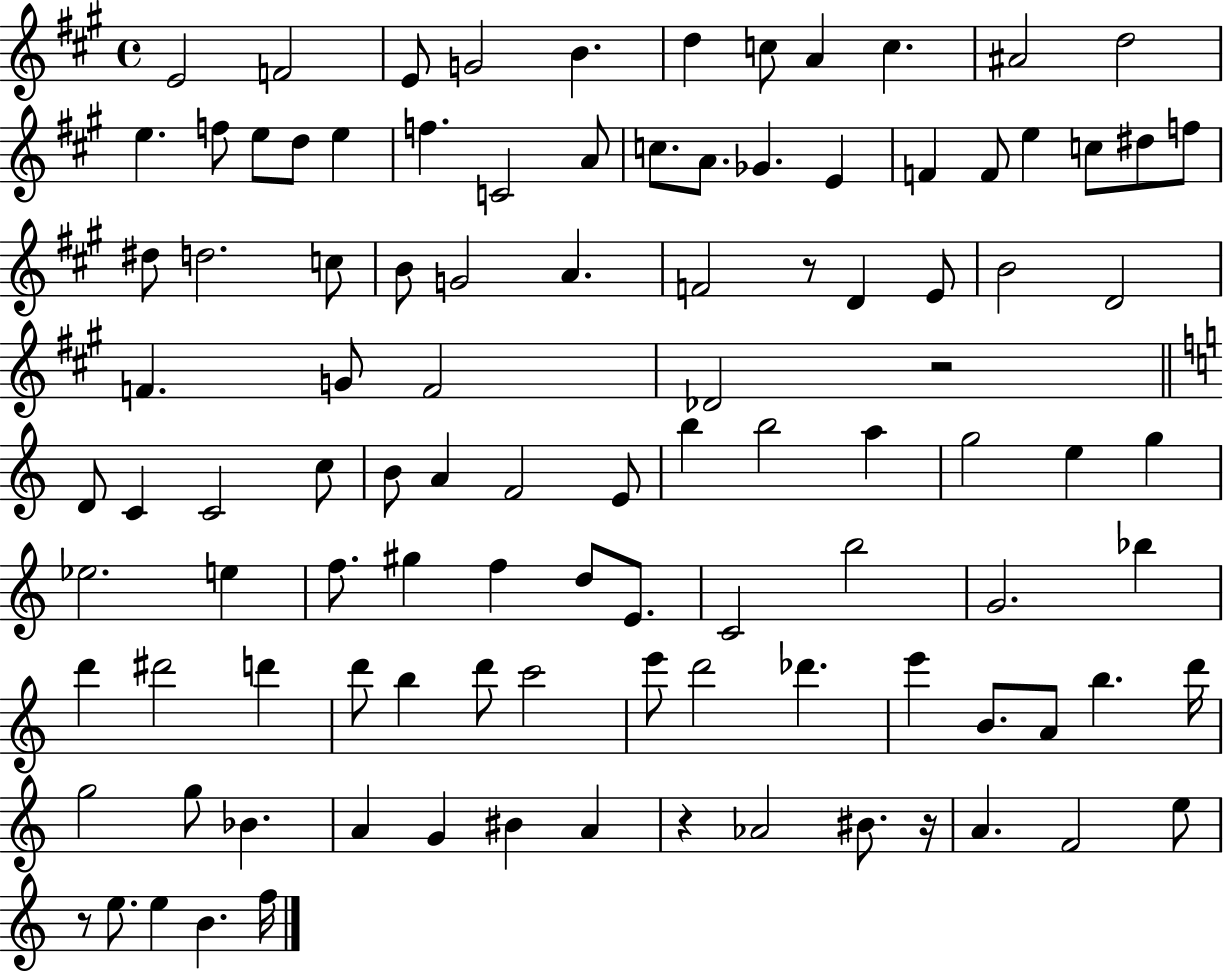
X:1
T:
M:C
L:1/8
K:A
E4 =F4 | E =G4 B3 | d2 =c A2 =c3 | ^A4 d4 |
e3 =f e d e2 | =f3 =C4 A | =c3/2 A3/2 _G3 E2 | =F2 =F e2 =c ^d =f |
^d =d6 =c | B =G4 A3 | =F4 z D2 E | B4 D4 |
=F3 =G =F4 | _D4 z4 ||
K:Am
D C2 C4 c | B A2 F4 E | b2 b4 a2 | g4 e2 g2 |
_e6 =e2 | f3/2 ^g2 f2 d E3/2 | C4 b4 | G6 _b2 |
d'2 ^d'4 =d'2 | d' b2 d' c'4 | e' d'4 _d'3 | e'2 B3/2 A b3 d'/2 |
g4 g _B3 | A2 G2 ^B2 A2 | z2 _A4 ^B3/2 z/2 | A3 F4 e |
z e3/2 e2 B3 f/2 |]